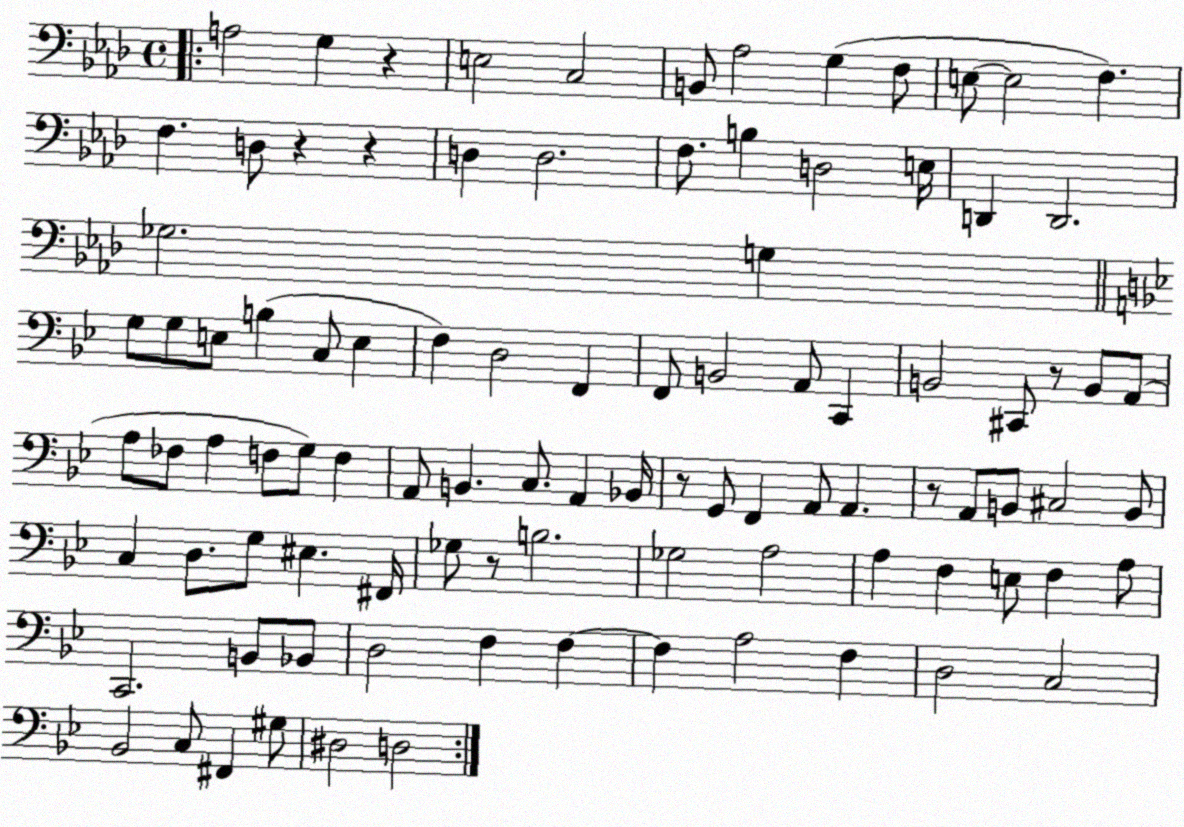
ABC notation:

X:1
T:
M:C
L:1/8
K:Ab clef=bass
|: =A,4 G,2 z2 | =E,4 C,4 | =B,, A,4 (G,2 F, | =E,- =E,4 F,3) |
F,3 =D, z2 z2 | =D,2 =D,6 | F,3/2 =B,2 =D,4 =E,/2 | =D,,2 =D,,6 |
_G,6 =G,2 ||
K:Bb clef=bass
G, G, =E, (=B,2 C, =E,2 | F,2) D,4 F,,2 | F,, =B,,4 A,, C,,2 | =B,,4 ^C,, z =B,, (A,, |
A, _F, A,2 =F, G,) =F,2 | A,, =B,,3 C,3/2 A,,2 _B,,/2 | z G,, F,,2 A,, A,,3 | z A,, =B,, ^C,4 =B,, |
C,2 D,3/2 G, ^E,3 ^F,,/2 | _G, z =B,6 | _G,4 A,4 | A,2 F,2 =E, F,2 A, |
C,,6 =B,, _B,, | D,4 F,2 F,2- | F,2 A,4 F,2 | D,4 C,4 |
B,,4 C, ^F,,2 ^G, | ^D,4 =D,4 :|